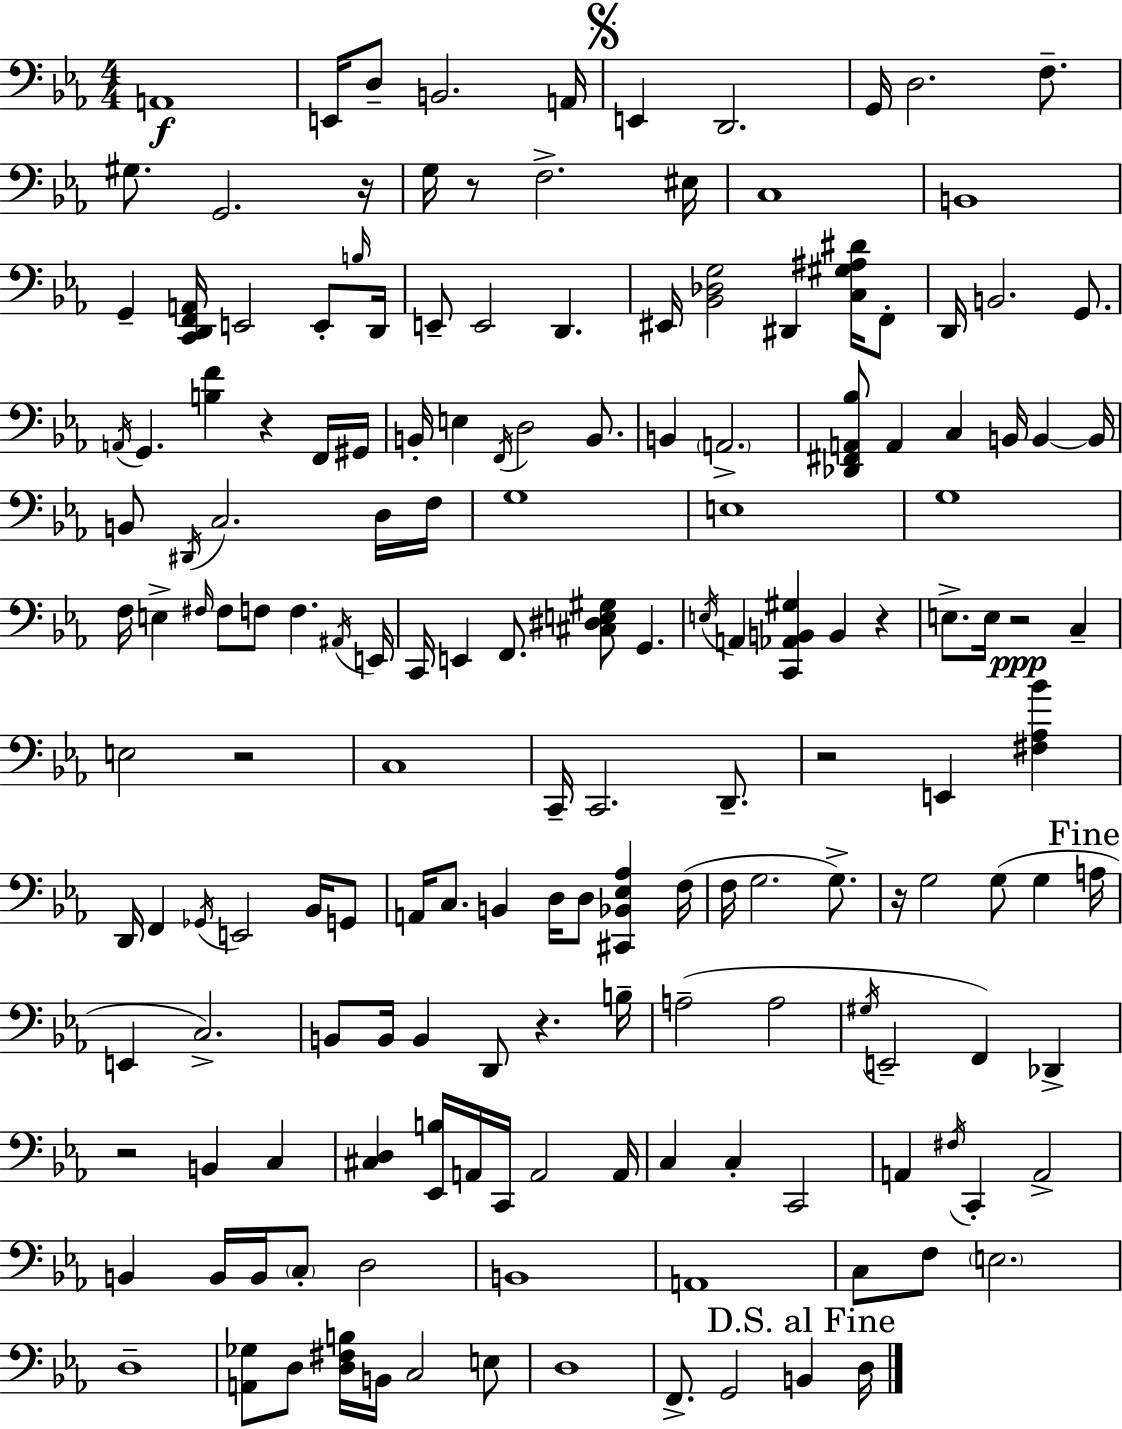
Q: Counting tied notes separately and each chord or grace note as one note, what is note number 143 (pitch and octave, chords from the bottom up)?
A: C3